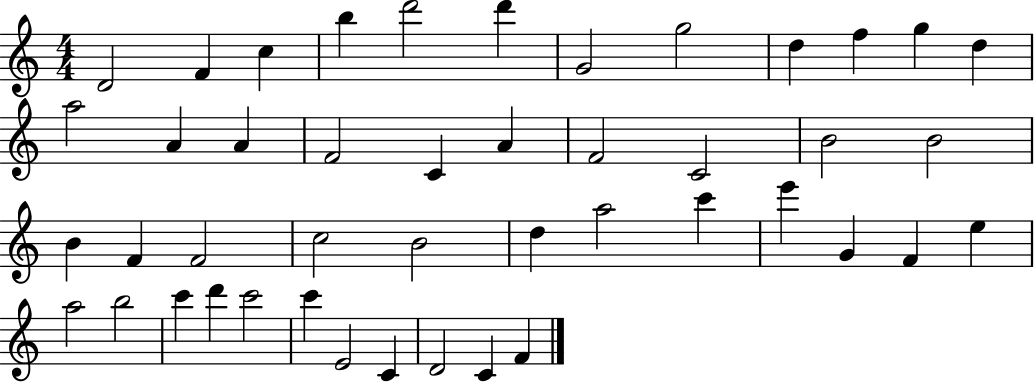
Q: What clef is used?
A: treble